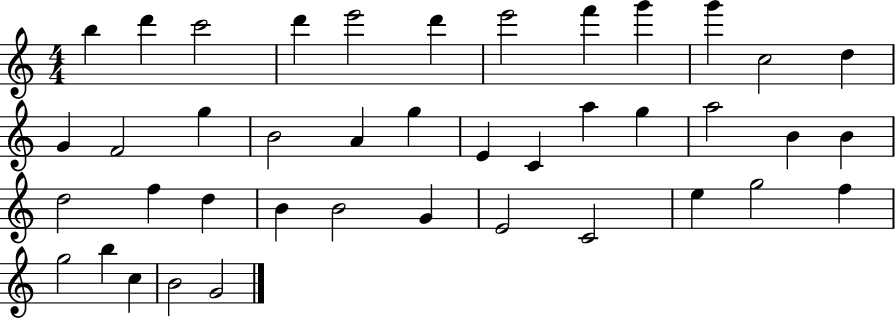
B5/q D6/q C6/h D6/q E6/h D6/q E6/h F6/q G6/q G6/q C5/h D5/q G4/q F4/h G5/q B4/h A4/q G5/q E4/q C4/q A5/q G5/q A5/h B4/q B4/q D5/h F5/q D5/q B4/q B4/h G4/q E4/h C4/h E5/q G5/h F5/q G5/h B5/q C5/q B4/h G4/h